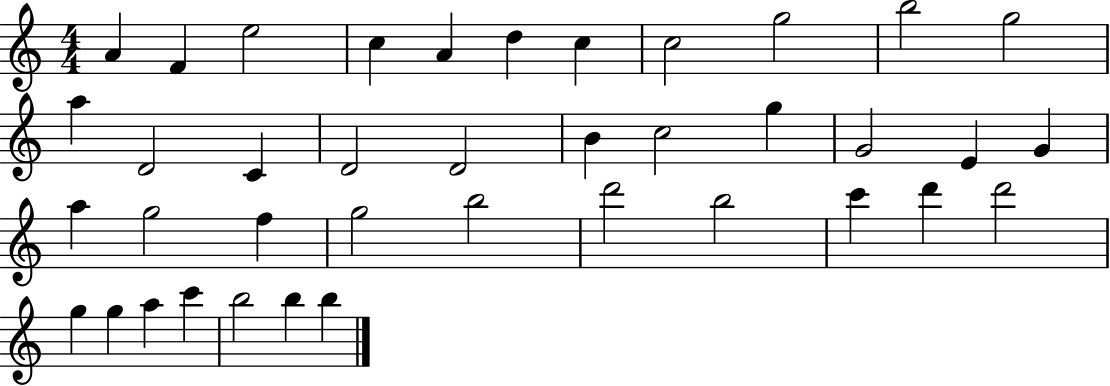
{
  \clef treble
  \numericTimeSignature
  \time 4/4
  \key c \major
  a'4 f'4 e''2 | c''4 a'4 d''4 c''4 | c''2 g''2 | b''2 g''2 | \break a''4 d'2 c'4 | d'2 d'2 | b'4 c''2 g''4 | g'2 e'4 g'4 | \break a''4 g''2 f''4 | g''2 b''2 | d'''2 b''2 | c'''4 d'''4 d'''2 | \break g''4 g''4 a''4 c'''4 | b''2 b''4 b''4 | \bar "|."
}